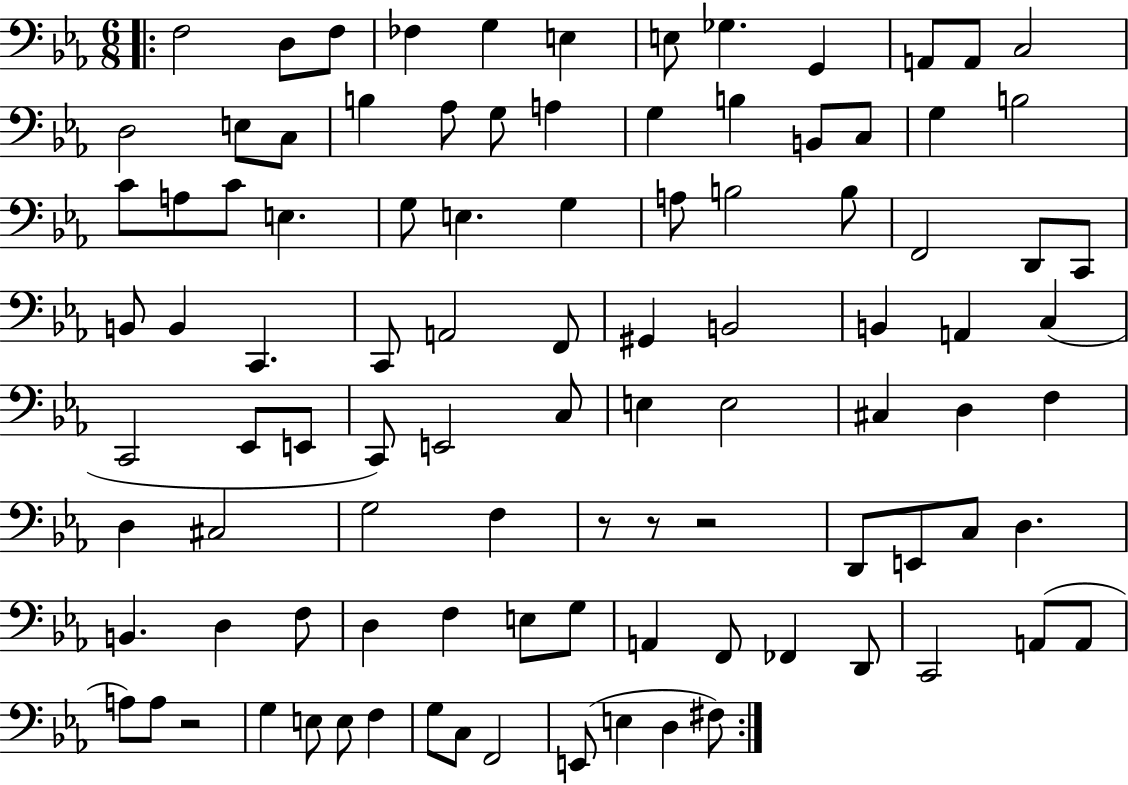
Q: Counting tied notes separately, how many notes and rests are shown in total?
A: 99